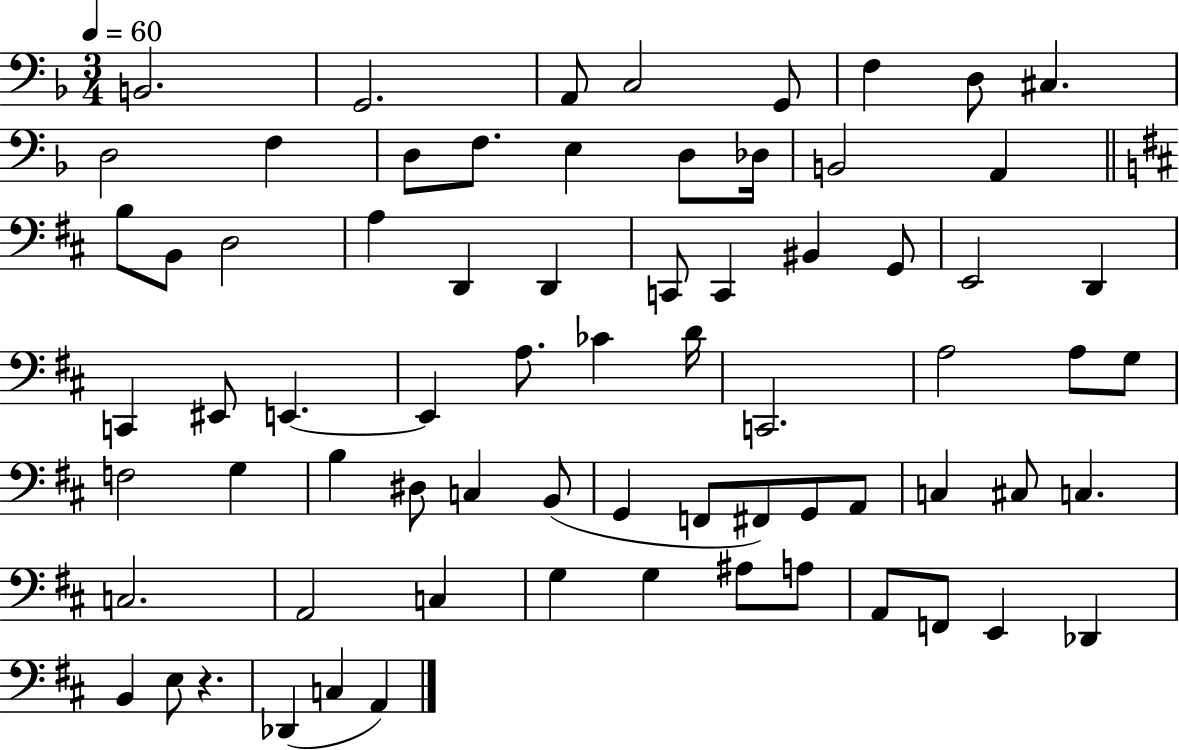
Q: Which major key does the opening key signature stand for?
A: F major